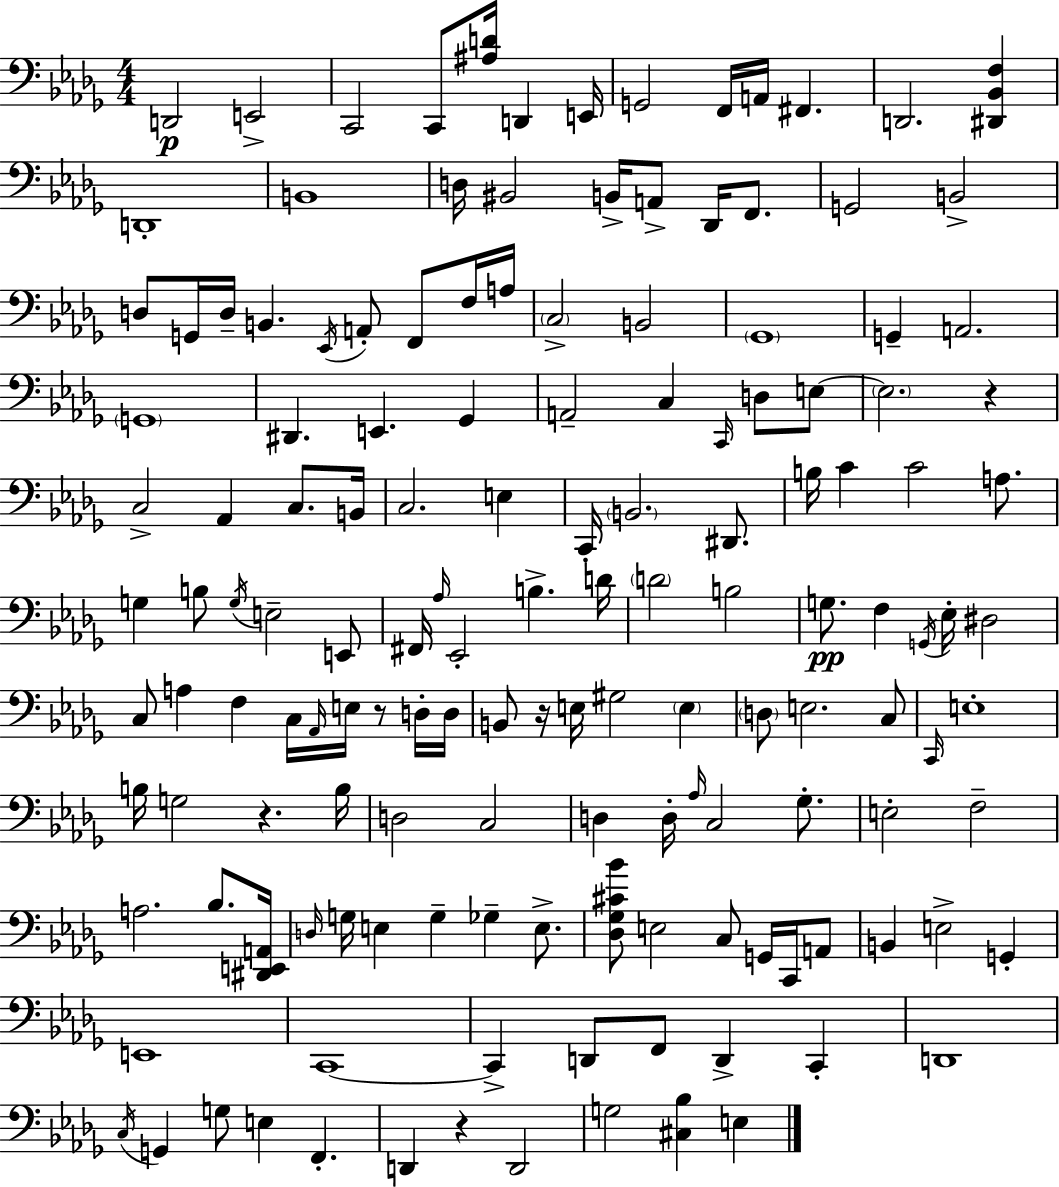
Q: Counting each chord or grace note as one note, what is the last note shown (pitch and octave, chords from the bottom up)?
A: E3